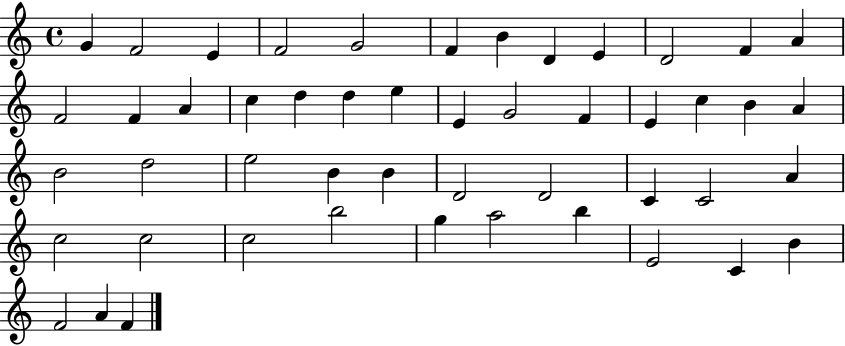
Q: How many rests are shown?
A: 0